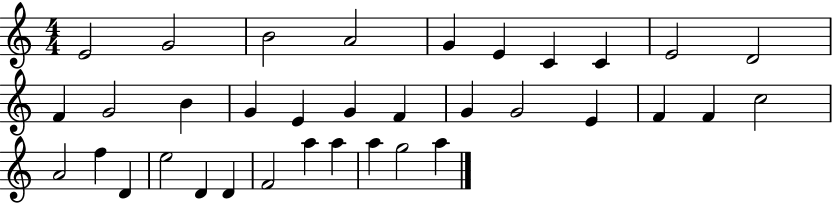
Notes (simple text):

E4/h G4/h B4/h A4/h G4/q E4/q C4/q C4/q E4/h D4/h F4/q G4/h B4/q G4/q E4/q G4/q F4/q G4/q G4/h E4/q F4/q F4/q C5/h A4/h F5/q D4/q E5/h D4/q D4/q F4/h A5/q A5/q A5/q G5/h A5/q